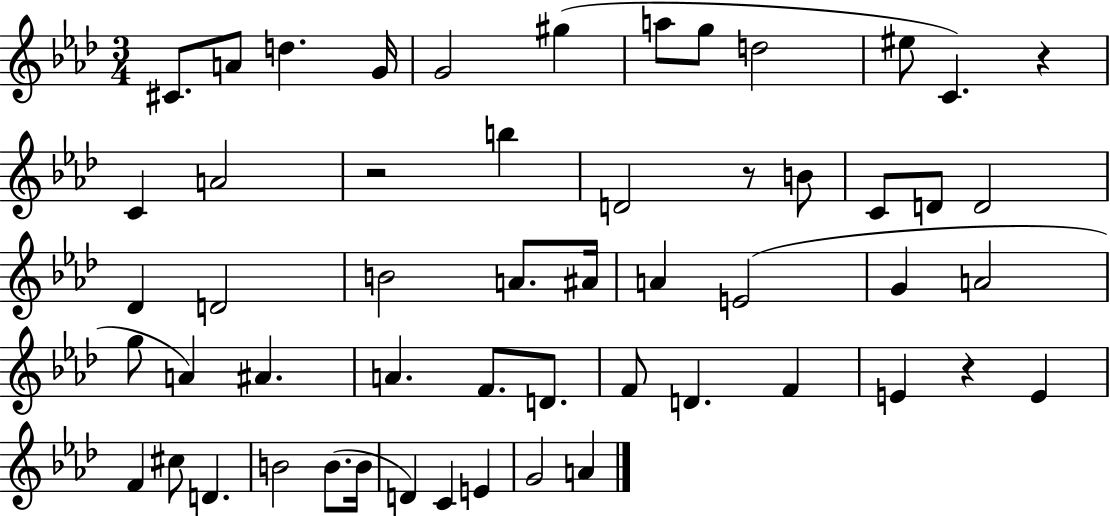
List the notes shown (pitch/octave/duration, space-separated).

C#4/e. A4/e D5/q. G4/s G4/h G#5/q A5/e G5/e D5/h E#5/e C4/q. R/q C4/q A4/h R/h B5/q D4/h R/e B4/e C4/e D4/e D4/h Db4/q D4/h B4/h A4/e. A#4/s A4/q E4/h G4/q A4/h G5/e A4/q A#4/q. A4/q. F4/e. D4/e. F4/e D4/q. F4/q E4/q R/q E4/q F4/q C#5/e D4/q. B4/h B4/e. B4/s D4/q C4/q E4/q G4/h A4/q